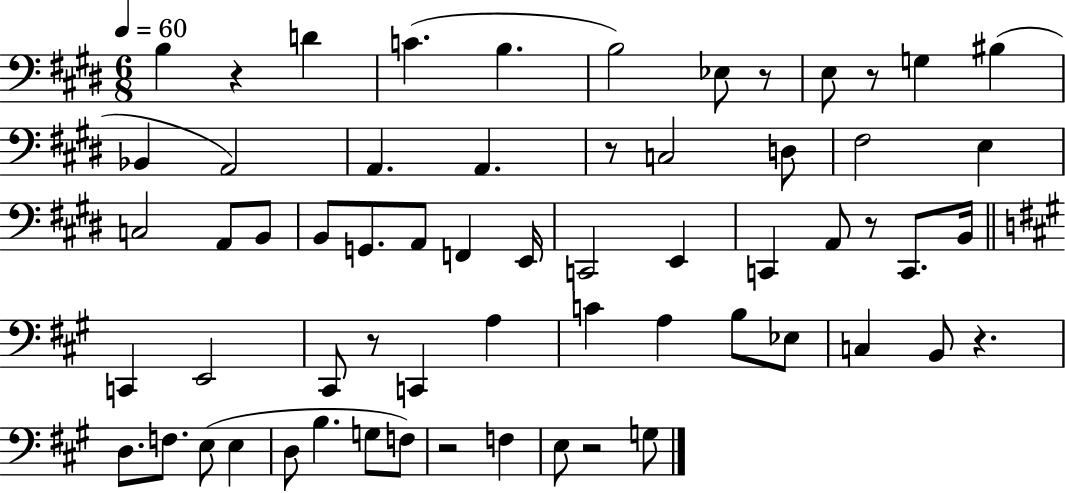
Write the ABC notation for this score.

X:1
T:
M:6/8
L:1/8
Q:1/4=60
K:E clef=bass
B,2 z2 =D2 | (=C3 B,3 | B,4) _E, z | E, z =G,2 (^B,2 |
_B,,2 A,,4) | A,,3 A,,3 | z =C,4 =D, | F,4 E,2 |
=C,4 A,, B,, | B,, =G,,3/2 A,, =F,,2 E,,/2 | =C,,4 E,,2 | =C,,2 A,, z =C,,3/2 B,,/2 ||
K:A clef=bass
=C,,2 E,,4 | C,, z =C,,2 A,2 | =C2 A,2 B, _E, | =C,2 B,, z3 |
D,3/2 =F,3/2 (E, E,2 | D, B,3 =G, =F,) | z4 =F,2 | E, z4 =G, |]